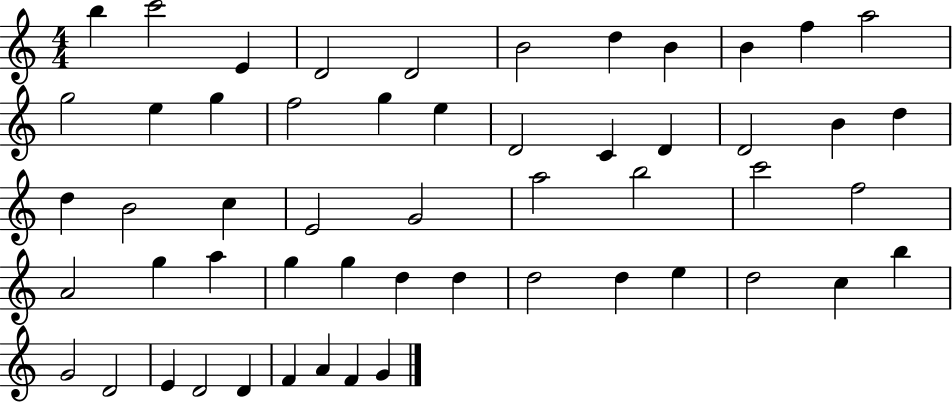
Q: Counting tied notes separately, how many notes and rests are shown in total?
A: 54